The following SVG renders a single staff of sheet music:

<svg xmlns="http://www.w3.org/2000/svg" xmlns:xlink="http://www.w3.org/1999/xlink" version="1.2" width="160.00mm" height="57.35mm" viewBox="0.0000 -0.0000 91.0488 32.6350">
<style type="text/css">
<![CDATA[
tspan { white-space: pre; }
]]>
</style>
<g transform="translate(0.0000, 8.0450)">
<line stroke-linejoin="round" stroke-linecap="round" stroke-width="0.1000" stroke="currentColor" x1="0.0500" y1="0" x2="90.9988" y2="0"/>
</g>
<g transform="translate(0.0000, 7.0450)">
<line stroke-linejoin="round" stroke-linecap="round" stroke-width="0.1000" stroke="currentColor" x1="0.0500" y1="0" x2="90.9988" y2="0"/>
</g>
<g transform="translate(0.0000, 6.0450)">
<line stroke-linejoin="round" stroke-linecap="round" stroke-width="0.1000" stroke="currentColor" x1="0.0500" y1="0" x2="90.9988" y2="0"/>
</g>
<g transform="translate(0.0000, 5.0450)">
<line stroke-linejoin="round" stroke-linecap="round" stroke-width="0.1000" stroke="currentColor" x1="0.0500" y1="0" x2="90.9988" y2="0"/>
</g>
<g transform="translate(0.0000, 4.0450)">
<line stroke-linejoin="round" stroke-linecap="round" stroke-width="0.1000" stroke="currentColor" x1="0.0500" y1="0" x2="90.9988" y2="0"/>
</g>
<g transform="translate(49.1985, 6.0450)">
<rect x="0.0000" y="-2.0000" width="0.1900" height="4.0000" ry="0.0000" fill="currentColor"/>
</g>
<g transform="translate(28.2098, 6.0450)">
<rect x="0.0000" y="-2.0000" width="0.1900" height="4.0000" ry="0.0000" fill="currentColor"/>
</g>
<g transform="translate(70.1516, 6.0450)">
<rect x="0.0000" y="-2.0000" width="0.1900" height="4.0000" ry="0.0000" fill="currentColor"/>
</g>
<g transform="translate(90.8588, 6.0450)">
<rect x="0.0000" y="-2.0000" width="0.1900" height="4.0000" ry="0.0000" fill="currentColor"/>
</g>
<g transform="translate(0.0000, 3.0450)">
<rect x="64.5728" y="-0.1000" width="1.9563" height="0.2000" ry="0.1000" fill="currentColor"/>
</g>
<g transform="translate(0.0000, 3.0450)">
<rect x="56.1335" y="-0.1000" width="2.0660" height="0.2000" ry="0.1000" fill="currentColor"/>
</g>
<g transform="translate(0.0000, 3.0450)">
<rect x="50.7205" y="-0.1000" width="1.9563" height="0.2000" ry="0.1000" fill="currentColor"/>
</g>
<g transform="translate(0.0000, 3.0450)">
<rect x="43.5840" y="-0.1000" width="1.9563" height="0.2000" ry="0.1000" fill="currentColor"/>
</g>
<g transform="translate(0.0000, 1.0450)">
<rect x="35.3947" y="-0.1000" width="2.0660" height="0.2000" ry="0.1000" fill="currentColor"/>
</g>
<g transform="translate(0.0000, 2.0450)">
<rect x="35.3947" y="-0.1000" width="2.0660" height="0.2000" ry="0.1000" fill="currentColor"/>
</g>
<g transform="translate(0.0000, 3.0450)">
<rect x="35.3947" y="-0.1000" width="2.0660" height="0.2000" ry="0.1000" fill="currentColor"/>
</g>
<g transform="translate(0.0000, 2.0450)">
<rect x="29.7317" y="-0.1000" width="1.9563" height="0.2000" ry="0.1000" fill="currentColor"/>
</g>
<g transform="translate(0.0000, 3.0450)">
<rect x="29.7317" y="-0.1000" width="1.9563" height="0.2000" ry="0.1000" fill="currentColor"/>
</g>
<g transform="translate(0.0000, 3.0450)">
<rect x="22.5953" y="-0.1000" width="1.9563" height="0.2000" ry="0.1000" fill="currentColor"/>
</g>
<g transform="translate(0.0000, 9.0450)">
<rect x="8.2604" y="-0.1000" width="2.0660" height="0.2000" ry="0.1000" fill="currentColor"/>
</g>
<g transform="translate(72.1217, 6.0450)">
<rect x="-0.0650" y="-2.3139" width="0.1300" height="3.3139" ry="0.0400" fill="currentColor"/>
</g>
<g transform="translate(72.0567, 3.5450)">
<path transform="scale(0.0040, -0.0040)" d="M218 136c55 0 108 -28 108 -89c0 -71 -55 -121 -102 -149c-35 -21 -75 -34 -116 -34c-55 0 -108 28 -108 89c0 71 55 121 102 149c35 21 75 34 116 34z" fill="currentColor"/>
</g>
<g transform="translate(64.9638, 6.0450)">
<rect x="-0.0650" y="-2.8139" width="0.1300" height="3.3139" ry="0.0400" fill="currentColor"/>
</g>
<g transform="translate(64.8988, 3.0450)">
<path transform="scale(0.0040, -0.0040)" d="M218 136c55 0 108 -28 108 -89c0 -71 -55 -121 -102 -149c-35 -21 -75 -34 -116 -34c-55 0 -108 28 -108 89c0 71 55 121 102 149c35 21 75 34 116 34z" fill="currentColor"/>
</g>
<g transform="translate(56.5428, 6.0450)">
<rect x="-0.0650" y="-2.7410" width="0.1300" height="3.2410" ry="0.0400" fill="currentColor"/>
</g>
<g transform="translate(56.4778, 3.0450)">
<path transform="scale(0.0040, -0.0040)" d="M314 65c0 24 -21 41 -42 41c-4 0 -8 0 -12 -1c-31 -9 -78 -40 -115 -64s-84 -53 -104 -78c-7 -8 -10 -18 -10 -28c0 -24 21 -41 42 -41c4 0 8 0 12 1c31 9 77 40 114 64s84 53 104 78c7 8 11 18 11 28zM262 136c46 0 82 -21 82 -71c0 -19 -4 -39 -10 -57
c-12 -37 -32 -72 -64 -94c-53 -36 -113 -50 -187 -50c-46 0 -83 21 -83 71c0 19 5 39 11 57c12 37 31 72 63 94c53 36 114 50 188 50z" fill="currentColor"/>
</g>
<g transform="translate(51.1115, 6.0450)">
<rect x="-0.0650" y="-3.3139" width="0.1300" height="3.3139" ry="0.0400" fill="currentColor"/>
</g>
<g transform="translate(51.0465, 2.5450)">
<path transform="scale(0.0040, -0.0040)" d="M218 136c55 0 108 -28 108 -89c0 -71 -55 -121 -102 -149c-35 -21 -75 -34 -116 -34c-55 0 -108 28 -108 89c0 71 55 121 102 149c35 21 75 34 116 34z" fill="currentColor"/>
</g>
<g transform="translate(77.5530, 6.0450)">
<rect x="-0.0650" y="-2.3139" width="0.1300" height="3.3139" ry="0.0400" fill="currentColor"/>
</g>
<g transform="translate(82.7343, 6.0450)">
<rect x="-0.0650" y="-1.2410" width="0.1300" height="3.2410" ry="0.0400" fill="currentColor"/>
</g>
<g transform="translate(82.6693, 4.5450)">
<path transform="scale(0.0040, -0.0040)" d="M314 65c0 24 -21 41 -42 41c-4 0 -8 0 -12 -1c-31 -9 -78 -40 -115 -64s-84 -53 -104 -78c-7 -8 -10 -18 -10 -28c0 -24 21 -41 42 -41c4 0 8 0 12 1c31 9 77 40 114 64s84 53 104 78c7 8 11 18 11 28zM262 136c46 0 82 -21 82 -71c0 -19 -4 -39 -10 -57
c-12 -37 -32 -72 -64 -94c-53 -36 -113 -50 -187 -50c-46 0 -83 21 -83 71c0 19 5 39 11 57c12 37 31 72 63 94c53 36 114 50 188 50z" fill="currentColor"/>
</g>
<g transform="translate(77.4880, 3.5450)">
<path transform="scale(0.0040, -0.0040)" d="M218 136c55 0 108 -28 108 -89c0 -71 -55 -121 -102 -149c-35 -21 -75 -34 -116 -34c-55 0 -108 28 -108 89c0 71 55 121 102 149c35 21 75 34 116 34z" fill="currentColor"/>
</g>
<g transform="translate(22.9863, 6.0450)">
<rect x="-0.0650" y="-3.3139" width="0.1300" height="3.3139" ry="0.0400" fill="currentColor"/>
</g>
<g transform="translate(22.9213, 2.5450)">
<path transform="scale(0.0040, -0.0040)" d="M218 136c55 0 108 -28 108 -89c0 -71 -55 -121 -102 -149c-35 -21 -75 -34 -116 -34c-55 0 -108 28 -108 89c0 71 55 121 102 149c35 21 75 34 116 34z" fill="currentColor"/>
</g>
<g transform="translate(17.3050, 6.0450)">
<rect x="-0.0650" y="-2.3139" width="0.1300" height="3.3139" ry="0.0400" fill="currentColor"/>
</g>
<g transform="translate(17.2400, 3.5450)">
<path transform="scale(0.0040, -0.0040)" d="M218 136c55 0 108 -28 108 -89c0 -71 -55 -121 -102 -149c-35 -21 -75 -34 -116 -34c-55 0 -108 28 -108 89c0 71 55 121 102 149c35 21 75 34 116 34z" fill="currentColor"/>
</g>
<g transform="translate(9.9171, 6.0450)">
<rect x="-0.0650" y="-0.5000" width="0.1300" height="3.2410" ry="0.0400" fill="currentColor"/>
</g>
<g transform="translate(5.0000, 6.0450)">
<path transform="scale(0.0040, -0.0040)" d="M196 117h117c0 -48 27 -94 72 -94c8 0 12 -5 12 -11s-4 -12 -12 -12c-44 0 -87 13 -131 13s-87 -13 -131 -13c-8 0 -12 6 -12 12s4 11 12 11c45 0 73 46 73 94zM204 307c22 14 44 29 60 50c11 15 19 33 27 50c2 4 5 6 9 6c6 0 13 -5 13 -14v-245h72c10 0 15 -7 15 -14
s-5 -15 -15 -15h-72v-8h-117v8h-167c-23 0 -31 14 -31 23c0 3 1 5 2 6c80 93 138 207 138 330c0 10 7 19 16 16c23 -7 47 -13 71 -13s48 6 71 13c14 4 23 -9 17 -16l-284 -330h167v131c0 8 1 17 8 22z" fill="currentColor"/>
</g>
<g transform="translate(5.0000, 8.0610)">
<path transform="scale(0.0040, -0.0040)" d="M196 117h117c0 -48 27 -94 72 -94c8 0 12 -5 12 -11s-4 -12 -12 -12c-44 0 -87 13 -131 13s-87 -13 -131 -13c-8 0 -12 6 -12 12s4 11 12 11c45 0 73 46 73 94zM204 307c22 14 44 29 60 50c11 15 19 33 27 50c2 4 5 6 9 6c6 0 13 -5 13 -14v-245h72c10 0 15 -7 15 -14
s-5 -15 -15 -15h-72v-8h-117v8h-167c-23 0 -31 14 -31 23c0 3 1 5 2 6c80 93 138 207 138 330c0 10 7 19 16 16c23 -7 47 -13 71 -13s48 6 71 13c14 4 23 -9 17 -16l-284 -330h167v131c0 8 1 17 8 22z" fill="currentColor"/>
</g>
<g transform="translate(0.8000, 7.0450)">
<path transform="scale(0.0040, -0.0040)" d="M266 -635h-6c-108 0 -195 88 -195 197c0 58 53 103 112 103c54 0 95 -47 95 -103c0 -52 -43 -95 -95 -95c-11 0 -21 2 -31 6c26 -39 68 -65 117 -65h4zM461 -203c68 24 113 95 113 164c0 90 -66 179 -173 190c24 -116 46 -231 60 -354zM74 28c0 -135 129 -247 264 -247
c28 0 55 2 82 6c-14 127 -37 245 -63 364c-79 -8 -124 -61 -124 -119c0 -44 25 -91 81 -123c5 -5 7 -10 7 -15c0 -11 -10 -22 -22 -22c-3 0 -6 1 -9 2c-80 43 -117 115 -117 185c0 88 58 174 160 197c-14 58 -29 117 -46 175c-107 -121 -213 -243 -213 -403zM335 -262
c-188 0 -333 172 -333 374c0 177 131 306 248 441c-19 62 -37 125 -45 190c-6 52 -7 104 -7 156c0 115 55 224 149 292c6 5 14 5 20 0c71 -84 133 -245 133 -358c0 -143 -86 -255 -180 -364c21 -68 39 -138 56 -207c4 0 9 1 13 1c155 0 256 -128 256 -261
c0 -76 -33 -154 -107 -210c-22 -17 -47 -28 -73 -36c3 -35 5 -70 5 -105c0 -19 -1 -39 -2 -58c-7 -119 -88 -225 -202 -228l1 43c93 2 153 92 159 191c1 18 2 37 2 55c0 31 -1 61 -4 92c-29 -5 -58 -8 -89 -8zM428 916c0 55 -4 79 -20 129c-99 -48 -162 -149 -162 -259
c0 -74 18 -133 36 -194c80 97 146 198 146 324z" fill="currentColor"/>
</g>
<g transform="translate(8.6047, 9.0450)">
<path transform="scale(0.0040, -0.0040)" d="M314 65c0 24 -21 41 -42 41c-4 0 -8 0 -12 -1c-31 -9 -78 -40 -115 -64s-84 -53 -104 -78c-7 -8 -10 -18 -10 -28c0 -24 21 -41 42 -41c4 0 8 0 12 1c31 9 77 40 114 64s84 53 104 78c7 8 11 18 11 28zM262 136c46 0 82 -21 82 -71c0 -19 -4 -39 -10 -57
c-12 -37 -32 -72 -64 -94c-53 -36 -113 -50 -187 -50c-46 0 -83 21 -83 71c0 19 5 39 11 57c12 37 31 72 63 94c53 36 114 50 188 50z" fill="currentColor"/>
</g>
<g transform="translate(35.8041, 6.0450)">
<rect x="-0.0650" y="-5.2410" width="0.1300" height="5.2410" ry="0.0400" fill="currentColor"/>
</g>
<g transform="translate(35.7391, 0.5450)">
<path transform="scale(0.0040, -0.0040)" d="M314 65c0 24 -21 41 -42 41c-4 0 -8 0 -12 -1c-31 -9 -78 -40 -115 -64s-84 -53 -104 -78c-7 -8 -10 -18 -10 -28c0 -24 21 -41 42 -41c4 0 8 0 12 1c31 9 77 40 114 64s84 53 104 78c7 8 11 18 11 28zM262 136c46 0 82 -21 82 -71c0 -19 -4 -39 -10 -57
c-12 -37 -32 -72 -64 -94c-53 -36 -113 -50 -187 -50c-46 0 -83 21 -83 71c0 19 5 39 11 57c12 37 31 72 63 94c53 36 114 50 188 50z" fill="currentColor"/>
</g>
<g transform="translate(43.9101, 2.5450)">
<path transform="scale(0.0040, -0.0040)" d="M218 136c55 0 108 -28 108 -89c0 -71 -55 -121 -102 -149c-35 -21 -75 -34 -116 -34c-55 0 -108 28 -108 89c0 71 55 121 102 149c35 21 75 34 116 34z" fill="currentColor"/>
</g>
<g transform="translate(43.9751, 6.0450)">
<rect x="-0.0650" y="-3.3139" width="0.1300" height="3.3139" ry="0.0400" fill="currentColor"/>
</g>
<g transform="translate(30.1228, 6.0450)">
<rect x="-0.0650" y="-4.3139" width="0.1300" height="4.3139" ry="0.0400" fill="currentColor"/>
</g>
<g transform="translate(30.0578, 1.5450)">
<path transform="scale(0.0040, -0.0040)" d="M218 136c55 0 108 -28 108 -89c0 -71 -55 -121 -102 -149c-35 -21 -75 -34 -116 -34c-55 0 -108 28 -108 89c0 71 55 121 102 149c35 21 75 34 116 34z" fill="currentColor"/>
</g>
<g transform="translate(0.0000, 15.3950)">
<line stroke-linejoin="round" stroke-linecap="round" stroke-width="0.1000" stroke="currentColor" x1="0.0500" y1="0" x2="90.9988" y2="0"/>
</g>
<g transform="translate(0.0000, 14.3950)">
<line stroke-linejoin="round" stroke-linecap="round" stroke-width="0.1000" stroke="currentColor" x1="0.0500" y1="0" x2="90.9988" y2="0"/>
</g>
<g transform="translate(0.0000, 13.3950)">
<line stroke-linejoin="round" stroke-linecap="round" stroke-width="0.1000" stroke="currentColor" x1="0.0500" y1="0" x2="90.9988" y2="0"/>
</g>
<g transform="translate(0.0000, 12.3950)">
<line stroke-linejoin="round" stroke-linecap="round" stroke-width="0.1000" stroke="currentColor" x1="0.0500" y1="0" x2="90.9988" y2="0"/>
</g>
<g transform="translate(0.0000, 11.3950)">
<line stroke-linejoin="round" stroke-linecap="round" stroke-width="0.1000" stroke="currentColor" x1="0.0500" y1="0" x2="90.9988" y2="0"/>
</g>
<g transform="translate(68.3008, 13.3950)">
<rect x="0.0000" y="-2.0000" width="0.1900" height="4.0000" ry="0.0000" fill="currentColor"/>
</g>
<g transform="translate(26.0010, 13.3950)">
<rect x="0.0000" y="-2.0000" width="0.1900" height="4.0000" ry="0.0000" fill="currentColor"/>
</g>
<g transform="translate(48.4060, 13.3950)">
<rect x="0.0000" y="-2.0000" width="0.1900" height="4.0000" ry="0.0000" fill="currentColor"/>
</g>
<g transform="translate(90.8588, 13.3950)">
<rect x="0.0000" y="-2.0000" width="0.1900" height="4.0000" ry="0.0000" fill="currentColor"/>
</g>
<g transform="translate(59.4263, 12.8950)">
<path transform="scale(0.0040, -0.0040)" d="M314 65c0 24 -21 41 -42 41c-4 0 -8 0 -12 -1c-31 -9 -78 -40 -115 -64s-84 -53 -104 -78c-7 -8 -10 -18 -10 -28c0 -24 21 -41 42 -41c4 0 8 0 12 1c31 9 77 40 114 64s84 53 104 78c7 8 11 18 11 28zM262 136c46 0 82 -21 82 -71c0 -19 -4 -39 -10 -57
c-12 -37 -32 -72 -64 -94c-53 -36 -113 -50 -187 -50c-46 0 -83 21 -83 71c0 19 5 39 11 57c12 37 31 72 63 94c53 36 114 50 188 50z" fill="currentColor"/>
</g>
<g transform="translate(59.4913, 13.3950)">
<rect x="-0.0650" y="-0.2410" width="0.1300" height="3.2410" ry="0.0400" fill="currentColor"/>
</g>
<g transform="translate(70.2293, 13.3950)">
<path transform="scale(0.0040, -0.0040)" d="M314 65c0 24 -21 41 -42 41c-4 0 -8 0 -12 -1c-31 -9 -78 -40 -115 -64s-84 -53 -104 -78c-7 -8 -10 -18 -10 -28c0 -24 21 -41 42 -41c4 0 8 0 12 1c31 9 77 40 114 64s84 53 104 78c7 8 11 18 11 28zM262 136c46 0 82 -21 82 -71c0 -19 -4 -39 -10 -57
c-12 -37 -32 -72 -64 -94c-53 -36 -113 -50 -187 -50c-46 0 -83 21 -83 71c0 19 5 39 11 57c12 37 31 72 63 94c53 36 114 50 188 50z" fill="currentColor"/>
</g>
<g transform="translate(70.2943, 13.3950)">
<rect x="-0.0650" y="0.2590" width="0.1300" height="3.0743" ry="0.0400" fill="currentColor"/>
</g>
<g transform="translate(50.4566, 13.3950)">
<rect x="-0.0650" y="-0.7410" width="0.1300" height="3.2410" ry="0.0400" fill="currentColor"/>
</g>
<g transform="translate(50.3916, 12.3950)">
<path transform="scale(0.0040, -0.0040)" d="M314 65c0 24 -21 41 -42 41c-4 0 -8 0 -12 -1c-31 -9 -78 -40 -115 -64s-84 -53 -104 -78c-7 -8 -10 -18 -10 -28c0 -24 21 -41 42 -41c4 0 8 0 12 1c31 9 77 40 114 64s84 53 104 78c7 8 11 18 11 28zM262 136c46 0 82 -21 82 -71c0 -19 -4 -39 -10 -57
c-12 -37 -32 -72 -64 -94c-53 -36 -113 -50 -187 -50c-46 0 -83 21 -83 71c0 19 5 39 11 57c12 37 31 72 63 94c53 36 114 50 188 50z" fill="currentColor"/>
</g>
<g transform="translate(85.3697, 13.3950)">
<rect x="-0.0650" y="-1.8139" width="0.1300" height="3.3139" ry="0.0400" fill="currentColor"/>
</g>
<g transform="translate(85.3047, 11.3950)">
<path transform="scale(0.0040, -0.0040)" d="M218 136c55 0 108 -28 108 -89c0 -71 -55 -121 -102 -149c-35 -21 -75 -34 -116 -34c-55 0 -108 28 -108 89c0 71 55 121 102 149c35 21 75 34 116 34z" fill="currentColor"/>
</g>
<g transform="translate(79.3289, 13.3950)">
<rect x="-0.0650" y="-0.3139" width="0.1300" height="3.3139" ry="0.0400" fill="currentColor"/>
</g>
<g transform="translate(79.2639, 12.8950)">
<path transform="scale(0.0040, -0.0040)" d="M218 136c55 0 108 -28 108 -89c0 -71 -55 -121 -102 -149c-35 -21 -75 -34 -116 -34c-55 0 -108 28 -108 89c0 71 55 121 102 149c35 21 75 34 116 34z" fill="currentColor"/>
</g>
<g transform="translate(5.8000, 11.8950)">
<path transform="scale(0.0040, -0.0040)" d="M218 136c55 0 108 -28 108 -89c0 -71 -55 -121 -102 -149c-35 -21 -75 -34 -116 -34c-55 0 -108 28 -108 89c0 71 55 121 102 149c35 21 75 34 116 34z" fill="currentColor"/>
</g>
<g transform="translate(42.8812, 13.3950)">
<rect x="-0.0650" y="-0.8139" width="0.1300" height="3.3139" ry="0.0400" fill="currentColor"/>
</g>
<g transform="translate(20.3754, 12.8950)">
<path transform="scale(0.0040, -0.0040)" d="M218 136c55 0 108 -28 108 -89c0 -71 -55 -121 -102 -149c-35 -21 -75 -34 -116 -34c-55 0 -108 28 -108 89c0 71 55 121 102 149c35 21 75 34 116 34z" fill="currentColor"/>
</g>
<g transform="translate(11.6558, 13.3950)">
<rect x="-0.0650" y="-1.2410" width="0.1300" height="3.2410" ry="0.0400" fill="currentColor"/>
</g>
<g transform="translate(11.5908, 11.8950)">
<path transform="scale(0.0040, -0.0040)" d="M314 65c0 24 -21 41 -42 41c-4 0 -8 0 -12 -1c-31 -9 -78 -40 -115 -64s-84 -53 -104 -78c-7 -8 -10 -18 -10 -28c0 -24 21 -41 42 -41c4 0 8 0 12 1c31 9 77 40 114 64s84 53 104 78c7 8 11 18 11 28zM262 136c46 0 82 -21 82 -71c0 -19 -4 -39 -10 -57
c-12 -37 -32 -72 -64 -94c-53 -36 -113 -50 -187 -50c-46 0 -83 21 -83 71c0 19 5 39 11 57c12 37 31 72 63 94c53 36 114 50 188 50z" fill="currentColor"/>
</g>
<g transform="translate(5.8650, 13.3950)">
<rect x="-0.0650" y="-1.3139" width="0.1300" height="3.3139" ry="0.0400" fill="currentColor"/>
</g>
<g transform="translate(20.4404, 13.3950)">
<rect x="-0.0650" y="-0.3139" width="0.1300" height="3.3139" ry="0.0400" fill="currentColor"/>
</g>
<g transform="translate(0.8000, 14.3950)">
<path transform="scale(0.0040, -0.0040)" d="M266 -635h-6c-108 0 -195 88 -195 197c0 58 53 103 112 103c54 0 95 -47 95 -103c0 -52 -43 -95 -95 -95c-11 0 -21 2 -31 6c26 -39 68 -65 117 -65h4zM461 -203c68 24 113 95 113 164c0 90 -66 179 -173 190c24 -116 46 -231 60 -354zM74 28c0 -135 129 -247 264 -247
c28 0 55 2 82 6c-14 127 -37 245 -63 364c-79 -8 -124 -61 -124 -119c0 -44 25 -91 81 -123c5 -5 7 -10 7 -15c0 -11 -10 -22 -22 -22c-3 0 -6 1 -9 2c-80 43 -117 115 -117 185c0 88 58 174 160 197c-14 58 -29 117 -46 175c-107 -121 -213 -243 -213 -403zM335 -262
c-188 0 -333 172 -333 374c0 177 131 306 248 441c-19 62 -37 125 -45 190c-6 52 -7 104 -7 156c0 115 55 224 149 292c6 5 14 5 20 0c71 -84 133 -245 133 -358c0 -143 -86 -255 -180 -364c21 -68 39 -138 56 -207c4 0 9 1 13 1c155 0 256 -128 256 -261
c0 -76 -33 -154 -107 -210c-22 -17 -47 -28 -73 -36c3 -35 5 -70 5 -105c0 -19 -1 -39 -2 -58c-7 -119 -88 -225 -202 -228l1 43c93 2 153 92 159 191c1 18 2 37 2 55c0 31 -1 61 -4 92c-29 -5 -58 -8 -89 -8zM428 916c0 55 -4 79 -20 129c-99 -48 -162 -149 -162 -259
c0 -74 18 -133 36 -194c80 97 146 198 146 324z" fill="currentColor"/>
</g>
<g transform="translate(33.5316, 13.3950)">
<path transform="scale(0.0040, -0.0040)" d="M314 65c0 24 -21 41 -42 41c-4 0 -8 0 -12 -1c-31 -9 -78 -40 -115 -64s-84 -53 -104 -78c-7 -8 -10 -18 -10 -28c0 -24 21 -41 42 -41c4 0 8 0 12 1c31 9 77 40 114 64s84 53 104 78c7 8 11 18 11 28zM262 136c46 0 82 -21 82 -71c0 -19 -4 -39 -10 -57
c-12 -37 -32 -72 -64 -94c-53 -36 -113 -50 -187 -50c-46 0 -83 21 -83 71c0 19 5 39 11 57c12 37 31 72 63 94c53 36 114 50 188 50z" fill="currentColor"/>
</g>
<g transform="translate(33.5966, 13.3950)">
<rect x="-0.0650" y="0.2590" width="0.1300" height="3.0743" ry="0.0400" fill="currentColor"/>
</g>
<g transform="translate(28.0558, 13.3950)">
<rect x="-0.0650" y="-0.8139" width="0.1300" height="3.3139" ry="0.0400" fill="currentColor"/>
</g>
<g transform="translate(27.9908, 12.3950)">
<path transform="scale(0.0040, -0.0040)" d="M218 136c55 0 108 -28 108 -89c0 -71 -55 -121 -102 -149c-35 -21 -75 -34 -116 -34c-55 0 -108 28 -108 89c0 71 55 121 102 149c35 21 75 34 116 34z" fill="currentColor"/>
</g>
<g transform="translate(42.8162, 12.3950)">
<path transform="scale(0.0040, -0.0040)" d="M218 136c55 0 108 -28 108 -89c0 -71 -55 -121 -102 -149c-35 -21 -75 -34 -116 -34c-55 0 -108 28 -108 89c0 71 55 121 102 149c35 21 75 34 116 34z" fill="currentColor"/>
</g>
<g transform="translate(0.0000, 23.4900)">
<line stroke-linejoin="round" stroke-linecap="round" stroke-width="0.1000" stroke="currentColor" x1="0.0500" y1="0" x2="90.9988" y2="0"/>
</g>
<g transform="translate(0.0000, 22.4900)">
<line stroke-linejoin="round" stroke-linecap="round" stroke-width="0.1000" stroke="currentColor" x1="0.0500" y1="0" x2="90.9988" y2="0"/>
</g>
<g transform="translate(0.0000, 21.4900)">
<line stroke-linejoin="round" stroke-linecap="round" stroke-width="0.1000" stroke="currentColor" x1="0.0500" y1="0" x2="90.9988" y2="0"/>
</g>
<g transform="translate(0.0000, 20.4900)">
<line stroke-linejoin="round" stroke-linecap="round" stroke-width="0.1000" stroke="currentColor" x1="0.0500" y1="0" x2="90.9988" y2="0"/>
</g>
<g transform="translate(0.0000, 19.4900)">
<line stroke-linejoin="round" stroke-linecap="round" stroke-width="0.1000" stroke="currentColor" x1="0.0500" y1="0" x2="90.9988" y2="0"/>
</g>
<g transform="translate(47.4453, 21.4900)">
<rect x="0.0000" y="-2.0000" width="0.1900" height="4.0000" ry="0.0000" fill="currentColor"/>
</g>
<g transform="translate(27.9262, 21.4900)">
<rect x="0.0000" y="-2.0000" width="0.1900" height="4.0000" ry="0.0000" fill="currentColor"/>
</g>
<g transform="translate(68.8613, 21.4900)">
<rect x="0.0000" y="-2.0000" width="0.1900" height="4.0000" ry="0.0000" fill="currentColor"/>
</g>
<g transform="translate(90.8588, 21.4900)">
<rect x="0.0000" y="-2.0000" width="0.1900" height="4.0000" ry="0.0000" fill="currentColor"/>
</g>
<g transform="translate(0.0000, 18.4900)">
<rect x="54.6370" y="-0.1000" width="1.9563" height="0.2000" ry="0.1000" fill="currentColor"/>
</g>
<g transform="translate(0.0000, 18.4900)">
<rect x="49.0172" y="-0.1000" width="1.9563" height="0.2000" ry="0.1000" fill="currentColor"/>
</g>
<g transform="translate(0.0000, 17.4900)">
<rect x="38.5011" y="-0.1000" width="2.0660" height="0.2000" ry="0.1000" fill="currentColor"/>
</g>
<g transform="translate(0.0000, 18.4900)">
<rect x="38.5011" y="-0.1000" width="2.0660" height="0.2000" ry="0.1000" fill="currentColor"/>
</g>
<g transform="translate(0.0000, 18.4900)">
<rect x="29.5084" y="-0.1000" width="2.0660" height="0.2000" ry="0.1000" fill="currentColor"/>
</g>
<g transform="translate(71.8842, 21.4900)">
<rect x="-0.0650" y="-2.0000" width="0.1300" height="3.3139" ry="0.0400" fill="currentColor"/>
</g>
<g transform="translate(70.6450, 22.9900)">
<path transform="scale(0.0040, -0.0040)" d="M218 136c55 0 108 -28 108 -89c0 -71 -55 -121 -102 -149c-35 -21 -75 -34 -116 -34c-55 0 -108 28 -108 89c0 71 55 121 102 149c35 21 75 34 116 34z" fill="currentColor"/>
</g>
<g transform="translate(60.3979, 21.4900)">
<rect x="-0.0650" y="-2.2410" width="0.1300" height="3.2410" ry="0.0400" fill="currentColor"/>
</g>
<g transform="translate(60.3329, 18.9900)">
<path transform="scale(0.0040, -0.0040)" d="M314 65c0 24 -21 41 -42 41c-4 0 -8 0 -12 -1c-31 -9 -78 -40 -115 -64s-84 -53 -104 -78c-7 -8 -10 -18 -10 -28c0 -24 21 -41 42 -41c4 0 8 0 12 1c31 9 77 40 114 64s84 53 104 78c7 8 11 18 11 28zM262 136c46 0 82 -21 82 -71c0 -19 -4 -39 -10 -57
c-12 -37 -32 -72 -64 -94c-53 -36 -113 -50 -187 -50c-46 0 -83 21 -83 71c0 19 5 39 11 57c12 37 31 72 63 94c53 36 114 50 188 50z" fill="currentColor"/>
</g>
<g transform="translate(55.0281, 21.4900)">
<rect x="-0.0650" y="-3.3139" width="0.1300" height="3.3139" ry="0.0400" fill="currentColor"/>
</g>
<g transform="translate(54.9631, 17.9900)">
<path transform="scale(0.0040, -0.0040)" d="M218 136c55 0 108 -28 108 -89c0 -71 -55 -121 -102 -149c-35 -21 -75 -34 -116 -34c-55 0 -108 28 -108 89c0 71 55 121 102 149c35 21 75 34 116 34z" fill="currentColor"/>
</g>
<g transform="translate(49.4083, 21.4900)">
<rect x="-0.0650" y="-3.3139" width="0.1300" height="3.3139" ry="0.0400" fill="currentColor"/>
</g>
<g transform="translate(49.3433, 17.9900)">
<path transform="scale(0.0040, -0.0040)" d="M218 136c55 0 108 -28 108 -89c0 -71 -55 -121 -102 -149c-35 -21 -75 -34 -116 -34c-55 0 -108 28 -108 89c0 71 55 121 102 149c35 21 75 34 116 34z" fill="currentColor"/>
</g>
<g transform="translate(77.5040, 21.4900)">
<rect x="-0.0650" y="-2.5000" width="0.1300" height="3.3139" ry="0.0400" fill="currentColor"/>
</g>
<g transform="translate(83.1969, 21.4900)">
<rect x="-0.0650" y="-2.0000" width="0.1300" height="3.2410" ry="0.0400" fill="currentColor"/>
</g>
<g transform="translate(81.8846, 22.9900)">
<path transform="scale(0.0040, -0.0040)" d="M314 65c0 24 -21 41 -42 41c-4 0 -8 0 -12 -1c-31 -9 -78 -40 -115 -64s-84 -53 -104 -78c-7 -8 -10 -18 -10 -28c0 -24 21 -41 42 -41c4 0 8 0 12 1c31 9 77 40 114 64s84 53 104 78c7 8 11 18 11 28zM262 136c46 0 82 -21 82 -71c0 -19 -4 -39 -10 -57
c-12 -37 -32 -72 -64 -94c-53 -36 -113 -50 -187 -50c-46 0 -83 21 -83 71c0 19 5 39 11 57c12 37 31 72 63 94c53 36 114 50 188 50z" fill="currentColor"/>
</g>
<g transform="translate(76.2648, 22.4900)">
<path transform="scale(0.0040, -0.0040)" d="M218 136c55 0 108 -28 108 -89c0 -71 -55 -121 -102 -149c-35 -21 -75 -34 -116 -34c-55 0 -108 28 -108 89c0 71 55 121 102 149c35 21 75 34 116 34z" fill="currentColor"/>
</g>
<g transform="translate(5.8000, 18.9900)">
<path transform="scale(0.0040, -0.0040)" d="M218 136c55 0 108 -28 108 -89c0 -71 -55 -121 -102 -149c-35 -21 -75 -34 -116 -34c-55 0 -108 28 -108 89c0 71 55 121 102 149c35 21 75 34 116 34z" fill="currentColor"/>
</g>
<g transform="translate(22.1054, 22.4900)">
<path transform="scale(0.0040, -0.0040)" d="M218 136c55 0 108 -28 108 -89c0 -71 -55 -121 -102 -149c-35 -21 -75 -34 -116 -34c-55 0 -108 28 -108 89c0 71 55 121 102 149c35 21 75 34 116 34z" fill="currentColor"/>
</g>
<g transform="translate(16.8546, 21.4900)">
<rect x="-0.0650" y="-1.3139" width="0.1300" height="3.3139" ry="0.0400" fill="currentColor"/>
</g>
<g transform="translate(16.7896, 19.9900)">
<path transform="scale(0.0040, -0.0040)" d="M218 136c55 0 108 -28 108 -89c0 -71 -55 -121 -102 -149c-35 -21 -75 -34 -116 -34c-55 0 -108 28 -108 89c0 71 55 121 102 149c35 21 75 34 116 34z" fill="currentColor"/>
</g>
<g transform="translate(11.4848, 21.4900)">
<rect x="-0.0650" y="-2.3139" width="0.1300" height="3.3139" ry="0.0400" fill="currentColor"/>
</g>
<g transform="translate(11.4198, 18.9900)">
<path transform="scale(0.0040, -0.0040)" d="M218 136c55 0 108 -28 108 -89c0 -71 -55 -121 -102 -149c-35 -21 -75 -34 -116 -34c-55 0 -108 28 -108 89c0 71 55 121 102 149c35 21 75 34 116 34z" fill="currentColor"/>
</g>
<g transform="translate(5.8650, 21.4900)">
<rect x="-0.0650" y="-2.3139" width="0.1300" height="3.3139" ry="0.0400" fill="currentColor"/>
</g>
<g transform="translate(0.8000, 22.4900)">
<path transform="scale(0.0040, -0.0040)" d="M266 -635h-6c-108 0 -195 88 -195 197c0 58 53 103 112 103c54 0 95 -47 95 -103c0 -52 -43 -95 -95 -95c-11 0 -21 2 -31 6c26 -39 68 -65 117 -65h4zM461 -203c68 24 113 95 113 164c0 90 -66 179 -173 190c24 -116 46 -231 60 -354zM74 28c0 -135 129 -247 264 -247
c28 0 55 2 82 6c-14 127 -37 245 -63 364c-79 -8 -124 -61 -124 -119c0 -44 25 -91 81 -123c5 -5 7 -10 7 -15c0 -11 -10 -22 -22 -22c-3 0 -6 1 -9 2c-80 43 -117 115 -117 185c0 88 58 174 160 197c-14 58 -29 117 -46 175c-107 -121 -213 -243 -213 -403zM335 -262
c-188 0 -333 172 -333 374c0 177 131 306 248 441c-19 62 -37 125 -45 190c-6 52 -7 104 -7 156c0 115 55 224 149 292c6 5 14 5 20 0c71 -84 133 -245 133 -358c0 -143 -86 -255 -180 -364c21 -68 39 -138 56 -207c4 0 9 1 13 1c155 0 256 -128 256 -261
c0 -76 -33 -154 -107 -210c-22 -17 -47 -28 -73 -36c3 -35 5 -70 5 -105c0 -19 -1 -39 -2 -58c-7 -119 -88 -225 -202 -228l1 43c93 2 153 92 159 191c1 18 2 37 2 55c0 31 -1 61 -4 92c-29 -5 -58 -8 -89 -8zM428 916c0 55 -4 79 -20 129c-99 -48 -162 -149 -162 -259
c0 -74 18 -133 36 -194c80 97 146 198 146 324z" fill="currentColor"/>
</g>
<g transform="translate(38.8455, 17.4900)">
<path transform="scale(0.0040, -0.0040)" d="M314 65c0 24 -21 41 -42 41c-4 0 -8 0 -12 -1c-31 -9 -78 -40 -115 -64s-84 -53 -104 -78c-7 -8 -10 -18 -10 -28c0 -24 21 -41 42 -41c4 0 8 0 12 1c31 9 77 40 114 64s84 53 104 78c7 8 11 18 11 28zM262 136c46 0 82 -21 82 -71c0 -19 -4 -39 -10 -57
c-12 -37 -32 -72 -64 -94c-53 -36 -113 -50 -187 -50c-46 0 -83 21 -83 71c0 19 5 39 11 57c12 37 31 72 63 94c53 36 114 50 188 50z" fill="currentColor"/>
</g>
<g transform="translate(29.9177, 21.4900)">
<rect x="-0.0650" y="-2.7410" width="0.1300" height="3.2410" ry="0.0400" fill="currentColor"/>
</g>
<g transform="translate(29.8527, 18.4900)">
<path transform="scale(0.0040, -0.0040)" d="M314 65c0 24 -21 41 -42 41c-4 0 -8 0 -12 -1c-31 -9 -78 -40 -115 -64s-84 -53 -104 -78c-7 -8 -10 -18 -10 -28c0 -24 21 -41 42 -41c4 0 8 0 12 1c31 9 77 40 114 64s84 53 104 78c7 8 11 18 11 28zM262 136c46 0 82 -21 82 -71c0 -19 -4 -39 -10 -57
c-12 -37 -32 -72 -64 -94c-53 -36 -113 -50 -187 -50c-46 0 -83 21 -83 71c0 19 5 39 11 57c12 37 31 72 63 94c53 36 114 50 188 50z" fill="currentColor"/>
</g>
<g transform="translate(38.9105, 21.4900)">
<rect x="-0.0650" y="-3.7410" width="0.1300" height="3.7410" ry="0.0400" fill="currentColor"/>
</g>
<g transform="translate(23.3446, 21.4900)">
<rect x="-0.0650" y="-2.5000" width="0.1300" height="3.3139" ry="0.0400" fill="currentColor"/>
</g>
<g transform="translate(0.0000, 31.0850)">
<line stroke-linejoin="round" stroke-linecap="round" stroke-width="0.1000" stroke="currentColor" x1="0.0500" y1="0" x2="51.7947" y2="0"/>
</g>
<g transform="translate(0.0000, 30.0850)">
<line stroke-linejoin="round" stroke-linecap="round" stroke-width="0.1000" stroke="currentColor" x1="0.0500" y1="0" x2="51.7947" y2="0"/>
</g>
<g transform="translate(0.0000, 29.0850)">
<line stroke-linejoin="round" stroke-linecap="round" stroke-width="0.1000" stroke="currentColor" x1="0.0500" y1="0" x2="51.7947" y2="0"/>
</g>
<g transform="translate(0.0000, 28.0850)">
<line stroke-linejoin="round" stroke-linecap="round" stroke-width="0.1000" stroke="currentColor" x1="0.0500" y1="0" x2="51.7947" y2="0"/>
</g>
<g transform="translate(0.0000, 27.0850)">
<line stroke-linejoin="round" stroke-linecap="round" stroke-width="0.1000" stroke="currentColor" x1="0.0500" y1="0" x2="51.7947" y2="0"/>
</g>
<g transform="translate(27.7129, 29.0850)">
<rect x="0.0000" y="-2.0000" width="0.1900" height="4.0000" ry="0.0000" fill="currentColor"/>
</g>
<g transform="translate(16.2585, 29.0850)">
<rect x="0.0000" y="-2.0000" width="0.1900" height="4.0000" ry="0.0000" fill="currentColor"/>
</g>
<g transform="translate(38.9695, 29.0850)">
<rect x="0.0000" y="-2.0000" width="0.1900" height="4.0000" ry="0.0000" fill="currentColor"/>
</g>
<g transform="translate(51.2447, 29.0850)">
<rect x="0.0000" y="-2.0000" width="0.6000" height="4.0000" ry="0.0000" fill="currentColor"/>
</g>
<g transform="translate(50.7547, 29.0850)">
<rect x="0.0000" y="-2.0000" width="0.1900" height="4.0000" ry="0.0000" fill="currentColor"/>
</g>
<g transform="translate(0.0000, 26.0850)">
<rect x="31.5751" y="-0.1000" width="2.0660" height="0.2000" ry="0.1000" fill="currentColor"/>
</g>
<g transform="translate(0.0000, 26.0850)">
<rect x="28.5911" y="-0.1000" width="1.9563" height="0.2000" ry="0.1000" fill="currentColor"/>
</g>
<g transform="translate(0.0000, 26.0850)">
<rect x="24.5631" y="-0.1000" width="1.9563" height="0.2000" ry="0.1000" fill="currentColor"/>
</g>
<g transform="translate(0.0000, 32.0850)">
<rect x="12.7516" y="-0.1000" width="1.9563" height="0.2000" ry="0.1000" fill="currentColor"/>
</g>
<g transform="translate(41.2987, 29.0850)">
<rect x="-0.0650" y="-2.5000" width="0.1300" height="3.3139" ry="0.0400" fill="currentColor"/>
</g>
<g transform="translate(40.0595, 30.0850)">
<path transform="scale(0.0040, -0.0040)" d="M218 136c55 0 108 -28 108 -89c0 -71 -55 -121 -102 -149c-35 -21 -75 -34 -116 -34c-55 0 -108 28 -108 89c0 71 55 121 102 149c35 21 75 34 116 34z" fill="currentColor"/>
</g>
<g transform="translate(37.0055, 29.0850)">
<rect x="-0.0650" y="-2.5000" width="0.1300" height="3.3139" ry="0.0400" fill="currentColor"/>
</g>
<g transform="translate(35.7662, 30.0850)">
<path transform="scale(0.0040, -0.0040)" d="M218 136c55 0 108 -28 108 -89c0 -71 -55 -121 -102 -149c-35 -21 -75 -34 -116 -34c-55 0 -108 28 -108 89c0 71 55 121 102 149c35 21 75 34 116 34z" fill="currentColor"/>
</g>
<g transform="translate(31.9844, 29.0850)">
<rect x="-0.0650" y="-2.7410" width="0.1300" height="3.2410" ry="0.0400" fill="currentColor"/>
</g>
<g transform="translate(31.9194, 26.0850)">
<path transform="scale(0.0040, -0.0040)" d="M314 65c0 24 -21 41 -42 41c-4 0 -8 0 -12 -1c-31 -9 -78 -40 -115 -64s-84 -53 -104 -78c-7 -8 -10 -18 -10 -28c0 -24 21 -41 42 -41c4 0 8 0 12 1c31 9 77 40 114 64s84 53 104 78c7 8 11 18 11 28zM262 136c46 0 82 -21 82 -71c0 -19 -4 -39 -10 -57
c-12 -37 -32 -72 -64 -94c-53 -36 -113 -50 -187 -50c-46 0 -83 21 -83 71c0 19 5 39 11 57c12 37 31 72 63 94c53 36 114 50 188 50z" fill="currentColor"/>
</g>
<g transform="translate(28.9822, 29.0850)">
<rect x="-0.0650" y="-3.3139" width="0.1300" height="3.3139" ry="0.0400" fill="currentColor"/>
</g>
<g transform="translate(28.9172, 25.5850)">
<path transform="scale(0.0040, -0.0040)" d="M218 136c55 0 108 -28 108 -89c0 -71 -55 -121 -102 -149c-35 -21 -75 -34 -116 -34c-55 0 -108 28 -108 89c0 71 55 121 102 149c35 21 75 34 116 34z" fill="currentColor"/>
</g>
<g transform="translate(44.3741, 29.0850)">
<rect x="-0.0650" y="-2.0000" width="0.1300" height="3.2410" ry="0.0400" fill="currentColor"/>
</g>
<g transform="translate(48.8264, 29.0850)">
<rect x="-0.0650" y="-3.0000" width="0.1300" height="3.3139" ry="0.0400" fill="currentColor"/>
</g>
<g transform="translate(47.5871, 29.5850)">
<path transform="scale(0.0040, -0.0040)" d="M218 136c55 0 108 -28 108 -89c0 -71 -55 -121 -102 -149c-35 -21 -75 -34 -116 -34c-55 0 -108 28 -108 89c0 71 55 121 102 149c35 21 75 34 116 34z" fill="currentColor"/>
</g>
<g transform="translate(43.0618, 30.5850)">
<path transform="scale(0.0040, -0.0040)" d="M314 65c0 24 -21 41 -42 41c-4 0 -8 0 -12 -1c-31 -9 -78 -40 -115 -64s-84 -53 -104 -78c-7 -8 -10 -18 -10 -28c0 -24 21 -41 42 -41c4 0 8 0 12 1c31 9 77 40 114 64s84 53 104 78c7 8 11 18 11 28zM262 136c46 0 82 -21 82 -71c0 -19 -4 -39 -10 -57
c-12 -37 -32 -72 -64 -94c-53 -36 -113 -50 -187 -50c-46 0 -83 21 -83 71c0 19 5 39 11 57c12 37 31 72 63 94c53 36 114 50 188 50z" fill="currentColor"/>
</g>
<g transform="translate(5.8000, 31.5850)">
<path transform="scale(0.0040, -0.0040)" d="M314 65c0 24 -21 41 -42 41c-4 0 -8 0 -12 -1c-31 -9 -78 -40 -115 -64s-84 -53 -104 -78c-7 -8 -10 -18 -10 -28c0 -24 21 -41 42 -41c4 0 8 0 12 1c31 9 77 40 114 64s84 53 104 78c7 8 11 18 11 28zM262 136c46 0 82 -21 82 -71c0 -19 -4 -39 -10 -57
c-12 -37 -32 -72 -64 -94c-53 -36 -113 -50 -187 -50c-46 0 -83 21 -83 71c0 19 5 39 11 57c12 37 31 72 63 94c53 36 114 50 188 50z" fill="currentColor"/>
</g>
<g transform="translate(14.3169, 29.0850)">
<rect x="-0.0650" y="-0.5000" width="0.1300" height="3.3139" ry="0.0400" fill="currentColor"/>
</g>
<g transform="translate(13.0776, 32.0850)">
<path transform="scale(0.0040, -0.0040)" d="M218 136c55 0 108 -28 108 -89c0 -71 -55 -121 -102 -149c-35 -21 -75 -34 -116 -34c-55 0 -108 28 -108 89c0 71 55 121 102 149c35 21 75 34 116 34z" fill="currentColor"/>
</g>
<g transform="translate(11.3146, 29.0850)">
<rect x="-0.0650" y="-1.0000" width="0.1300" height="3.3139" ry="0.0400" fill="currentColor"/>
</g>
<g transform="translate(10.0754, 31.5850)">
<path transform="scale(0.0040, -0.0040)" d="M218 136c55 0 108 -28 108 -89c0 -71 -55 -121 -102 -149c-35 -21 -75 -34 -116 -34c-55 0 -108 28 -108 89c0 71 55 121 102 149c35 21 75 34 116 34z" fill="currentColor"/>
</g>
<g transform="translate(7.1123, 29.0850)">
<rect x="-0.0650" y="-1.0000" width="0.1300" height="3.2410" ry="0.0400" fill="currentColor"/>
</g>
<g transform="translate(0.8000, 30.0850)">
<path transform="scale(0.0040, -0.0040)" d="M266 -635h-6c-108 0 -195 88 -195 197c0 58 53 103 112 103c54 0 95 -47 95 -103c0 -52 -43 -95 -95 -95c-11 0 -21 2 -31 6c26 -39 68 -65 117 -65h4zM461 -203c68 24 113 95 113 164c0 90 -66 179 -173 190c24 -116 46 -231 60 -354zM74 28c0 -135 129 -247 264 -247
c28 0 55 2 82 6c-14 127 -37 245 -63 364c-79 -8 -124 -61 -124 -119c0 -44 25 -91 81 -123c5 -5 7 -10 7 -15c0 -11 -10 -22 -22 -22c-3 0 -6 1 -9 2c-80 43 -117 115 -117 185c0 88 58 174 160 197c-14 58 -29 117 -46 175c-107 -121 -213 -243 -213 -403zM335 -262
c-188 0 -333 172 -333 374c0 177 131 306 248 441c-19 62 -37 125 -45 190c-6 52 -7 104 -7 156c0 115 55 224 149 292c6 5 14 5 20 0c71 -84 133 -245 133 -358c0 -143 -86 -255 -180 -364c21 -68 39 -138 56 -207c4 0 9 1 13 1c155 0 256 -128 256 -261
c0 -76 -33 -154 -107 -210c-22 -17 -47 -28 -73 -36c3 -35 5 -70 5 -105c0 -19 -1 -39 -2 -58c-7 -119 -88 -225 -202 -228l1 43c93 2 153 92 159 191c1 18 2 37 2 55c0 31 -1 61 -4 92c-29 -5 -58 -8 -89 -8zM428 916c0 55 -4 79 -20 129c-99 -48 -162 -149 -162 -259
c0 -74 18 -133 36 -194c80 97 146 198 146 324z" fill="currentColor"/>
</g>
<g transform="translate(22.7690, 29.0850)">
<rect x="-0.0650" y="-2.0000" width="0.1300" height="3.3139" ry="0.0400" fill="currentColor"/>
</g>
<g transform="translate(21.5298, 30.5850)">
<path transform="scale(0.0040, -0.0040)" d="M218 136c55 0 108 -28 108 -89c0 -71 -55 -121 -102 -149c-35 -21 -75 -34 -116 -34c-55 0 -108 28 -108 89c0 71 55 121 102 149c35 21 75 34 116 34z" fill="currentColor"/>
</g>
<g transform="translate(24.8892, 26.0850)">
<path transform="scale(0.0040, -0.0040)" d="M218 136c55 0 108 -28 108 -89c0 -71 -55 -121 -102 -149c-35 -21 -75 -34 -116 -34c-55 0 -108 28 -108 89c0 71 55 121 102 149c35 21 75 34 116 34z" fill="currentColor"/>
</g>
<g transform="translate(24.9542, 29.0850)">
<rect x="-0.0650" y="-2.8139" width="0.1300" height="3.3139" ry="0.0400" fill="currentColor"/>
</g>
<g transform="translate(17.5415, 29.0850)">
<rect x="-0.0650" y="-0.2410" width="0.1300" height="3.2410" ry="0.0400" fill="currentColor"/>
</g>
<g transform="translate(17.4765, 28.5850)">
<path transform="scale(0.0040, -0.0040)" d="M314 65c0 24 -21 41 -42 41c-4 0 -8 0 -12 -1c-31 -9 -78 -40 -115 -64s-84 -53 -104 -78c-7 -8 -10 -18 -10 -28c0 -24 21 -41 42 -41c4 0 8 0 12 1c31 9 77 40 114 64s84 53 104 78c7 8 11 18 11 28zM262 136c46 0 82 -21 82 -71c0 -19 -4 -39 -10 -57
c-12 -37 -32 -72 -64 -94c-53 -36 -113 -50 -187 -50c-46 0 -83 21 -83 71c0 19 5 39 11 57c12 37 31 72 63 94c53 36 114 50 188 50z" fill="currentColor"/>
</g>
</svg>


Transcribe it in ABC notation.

X:1
T:
M:4/4
L:1/8
K:C
C4 g2 b2 | d'2 f'4 b2 | b2 a4 a2 | g2 g2 e4 |
e2 e4 c2 | d2 B4 d2 | d4 c4 | B4 c2 f2 |
g2 g2 e2 G2 | a4 c'4 | b2 b2 g4 | F2 G2 F4 |
D4 D2 C2 | c4 F2 a2 | b2 a4 G2 | G2 F4 A2 |]